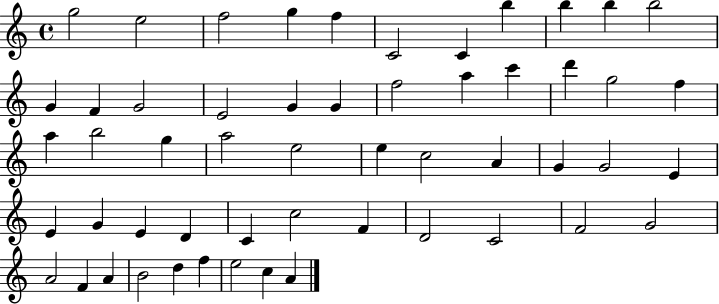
X:1
T:
M:C
L:1/8
K:C
g4 e4 | f4 g2 f2 | C4 C2 b2 | b2 b2 b4 |
G2 F2 G4 | E4 G2 G2 | f4 a2 c'2 | d'2 g4 f2 |
a2 b4 g2 | a4 e4 | e2 c4 A2 | G2 G4 E2 |
E2 G2 E2 D2 | C2 c4 F2 | D4 C4 | F4 G4 |
A4 F2 A2 | B4 d2 f2 | e4 c2 A2 |]